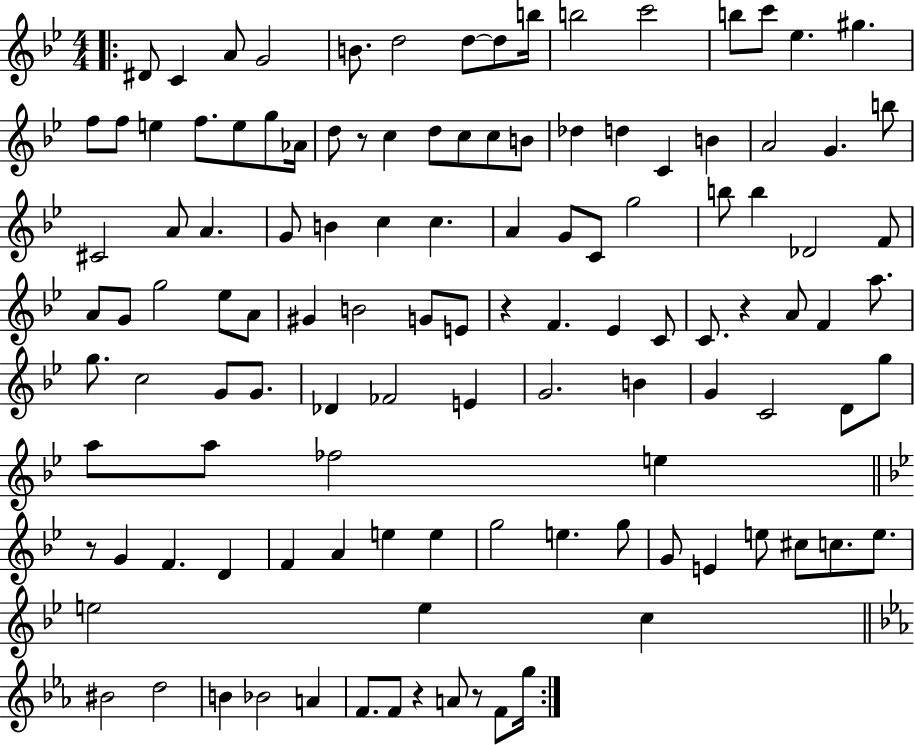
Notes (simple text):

D#4/e C4/q A4/e G4/h B4/e. D5/h D5/e D5/e B5/s B5/h C6/h B5/e C6/e Eb5/q. G#5/q. F5/e F5/e E5/q F5/e. E5/e G5/e Ab4/s D5/e R/e C5/q D5/e C5/e C5/e B4/e Db5/q D5/q C4/q B4/q A4/h G4/q. B5/e C#4/h A4/e A4/q. G4/e B4/q C5/q C5/q. A4/q G4/e C4/e G5/h B5/e B5/q Db4/h F4/e A4/e G4/e G5/h Eb5/e A4/e G#4/q B4/h G4/e E4/e R/q F4/q. Eb4/q C4/e C4/e. R/q A4/e F4/q A5/e. G5/e. C5/h G4/e G4/e. Db4/q Fb4/h E4/q G4/h. B4/q G4/q C4/h D4/e G5/e A5/e A5/e Fb5/h E5/q R/e G4/q F4/q. D4/q F4/q A4/q E5/q E5/q G5/h E5/q. G5/e G4/e E4/q E5/e C#5/e C5/e. E5/e. E5/h E5/q C5/q B#4/h D5/h B4/q Bb4/h A4/q F4/e. F4/e R/q A4/e R/e F4/e G5/s